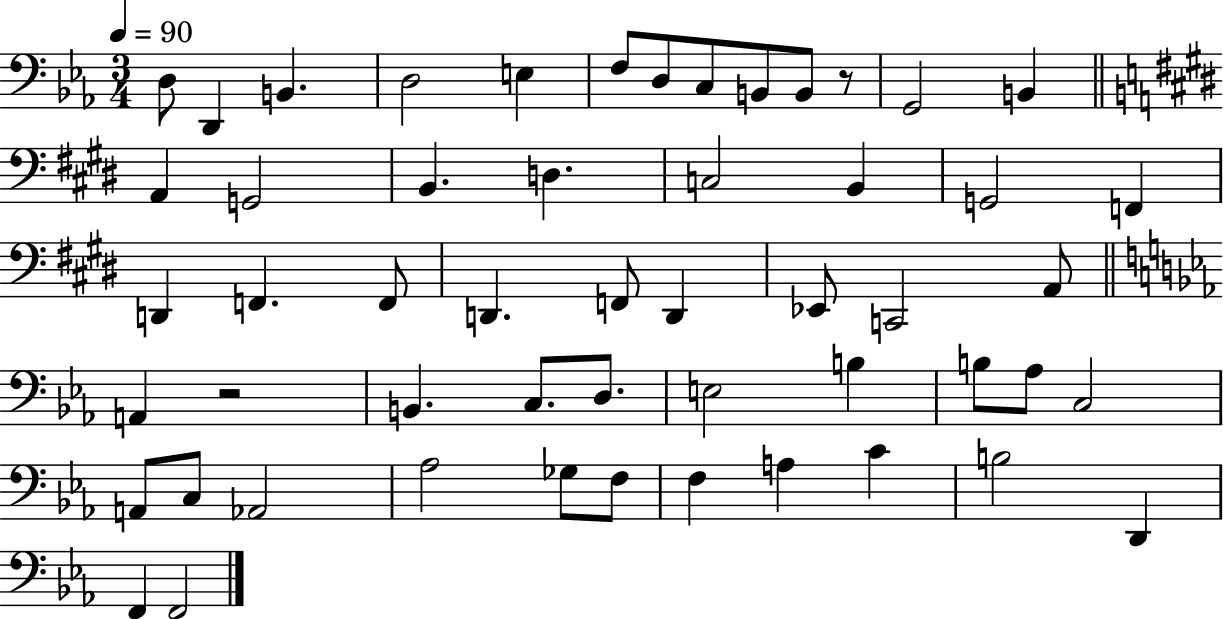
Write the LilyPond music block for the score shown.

{
  \clef bass
  \numericTimeSignature
  \time 3/4
  \key ees \major
  \tempo 4 = 90
  d8 d,4 b,4. | d2 e4 | f8 d8 c8 b,8 b,8 r8 | g,2 b,4 | \break \bar "||" \break \key e \major a,4 g,2 | b,4. d4. | c2 b,4 | g,2 f,4 | \break d,4 f,4. f,8 | d,4. f,8 d,4 | ees,8 c,2 a,8 | \bar "||" \break \key ees \major a,4 r2 | b,4. c8. d8. | e2 b4 | b8 aes8 c2 | \break a,8 c8 aes,2 | aes2 ges8 f8 | f4 a4 c'4 | b2 d,4 | \break f,4 f,2 | \bar "|."
}